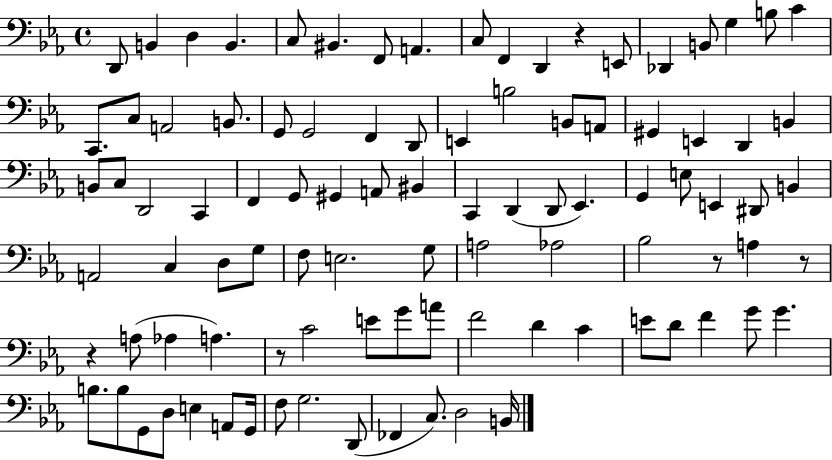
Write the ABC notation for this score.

X:1
T:
M:C
L:1/8
K:Eb clef=bass
D,, =B,,2 D,2 =B,,3 | C, ^B,,3 F,, =A,,3 | C, F,,2 D,,2 z2 =E,, | _D,,2 =B,, G,2 =B, C2 |
C,,3/2 C, =A,,4 =B,,3/2 | G,, G,,4 F,,2 D,, | =E,,2 =B,4 =B,, =A,, | ^G,,2 =E,,2 D,,2 =B,,2 |
=B,, C, D,,4 C,,2 | F,,2 G,, ^G,,2 =A,, ^B,,2 | C,,2 (D,,2 D,, E,,3) | G,,2 =E, =E,,2 ^D,, =B,,2 |
=A,,4 C,2 D, G, | F, =E,6 G, | =A,4 _A,4 | B,4 z =A,2 z |
z2 (=A, _A,2 =A,3) | z C4 =E G =A | F4 D2 C2 | =E D F2 G G3 |
=B,3/2 =B, G,, D, =E,2 =A,, G,,/2 | F, G,6 (D,, | _F,,2 C,3/2) D,4 =B,,/2 |]